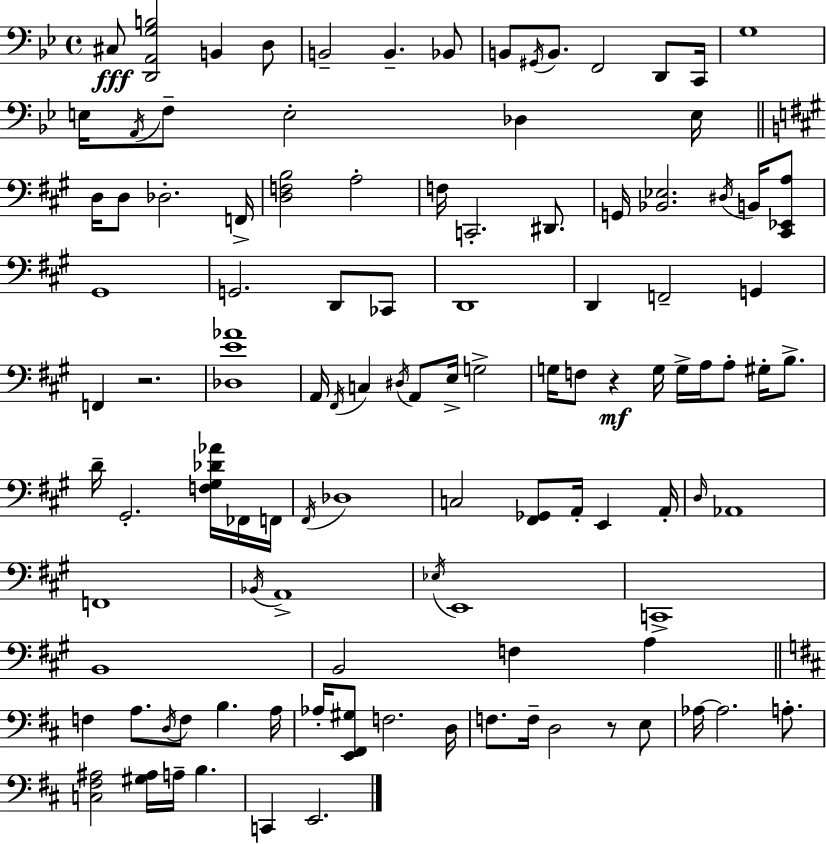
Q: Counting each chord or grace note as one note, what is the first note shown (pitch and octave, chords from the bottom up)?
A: C#3